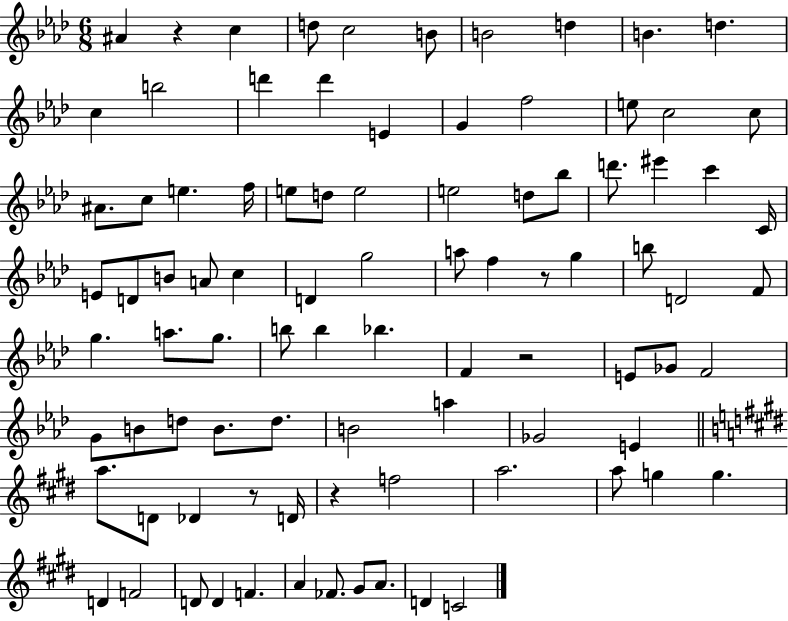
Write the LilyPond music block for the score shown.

{
  \clef treble
  \numericTimeSignature
  \time 6/8
  \key aes \major
  ais'4 r4 c''4 | d''8 c''2 b'8 | b'2 d''4 | b'4. d''4. | \break c''4 b''2 | d'''4 d'''4 e'4 | g'4 f''2 | e''8 c''2 c''8 | \break ais'8. c''8 e''4. f''16 | e''8 d''8 e''2 | e''2 d''8 bes''8 | d'''8. eis'''4 c'''4 c'16 | \break e'8 d'8 b'8 a'8 c''4 | d'4 g''2 | a''8 f''4 r8 g''4 | b''8 d'2 f'8 | \break g''4. a''8. g''8. | b''8 b''4 bes''4. | f'4 r2 | e'8 ges'8 f'2 | \break g'8 b'8 d''8 b'8. d''8. | b'2 a''4 | ges'2 e'4 | \bar "||" \break \key e \major a''8. d'8 des'4 r8 d'16 | r4 f''2 | a''2. | a''8 g''4 g''4. | \break d'4 f'2 | d'8 d'4 f'4. | a'4 fes'8. gis'8 a'8. | d'4 c'2 | \break \bar "|."
}